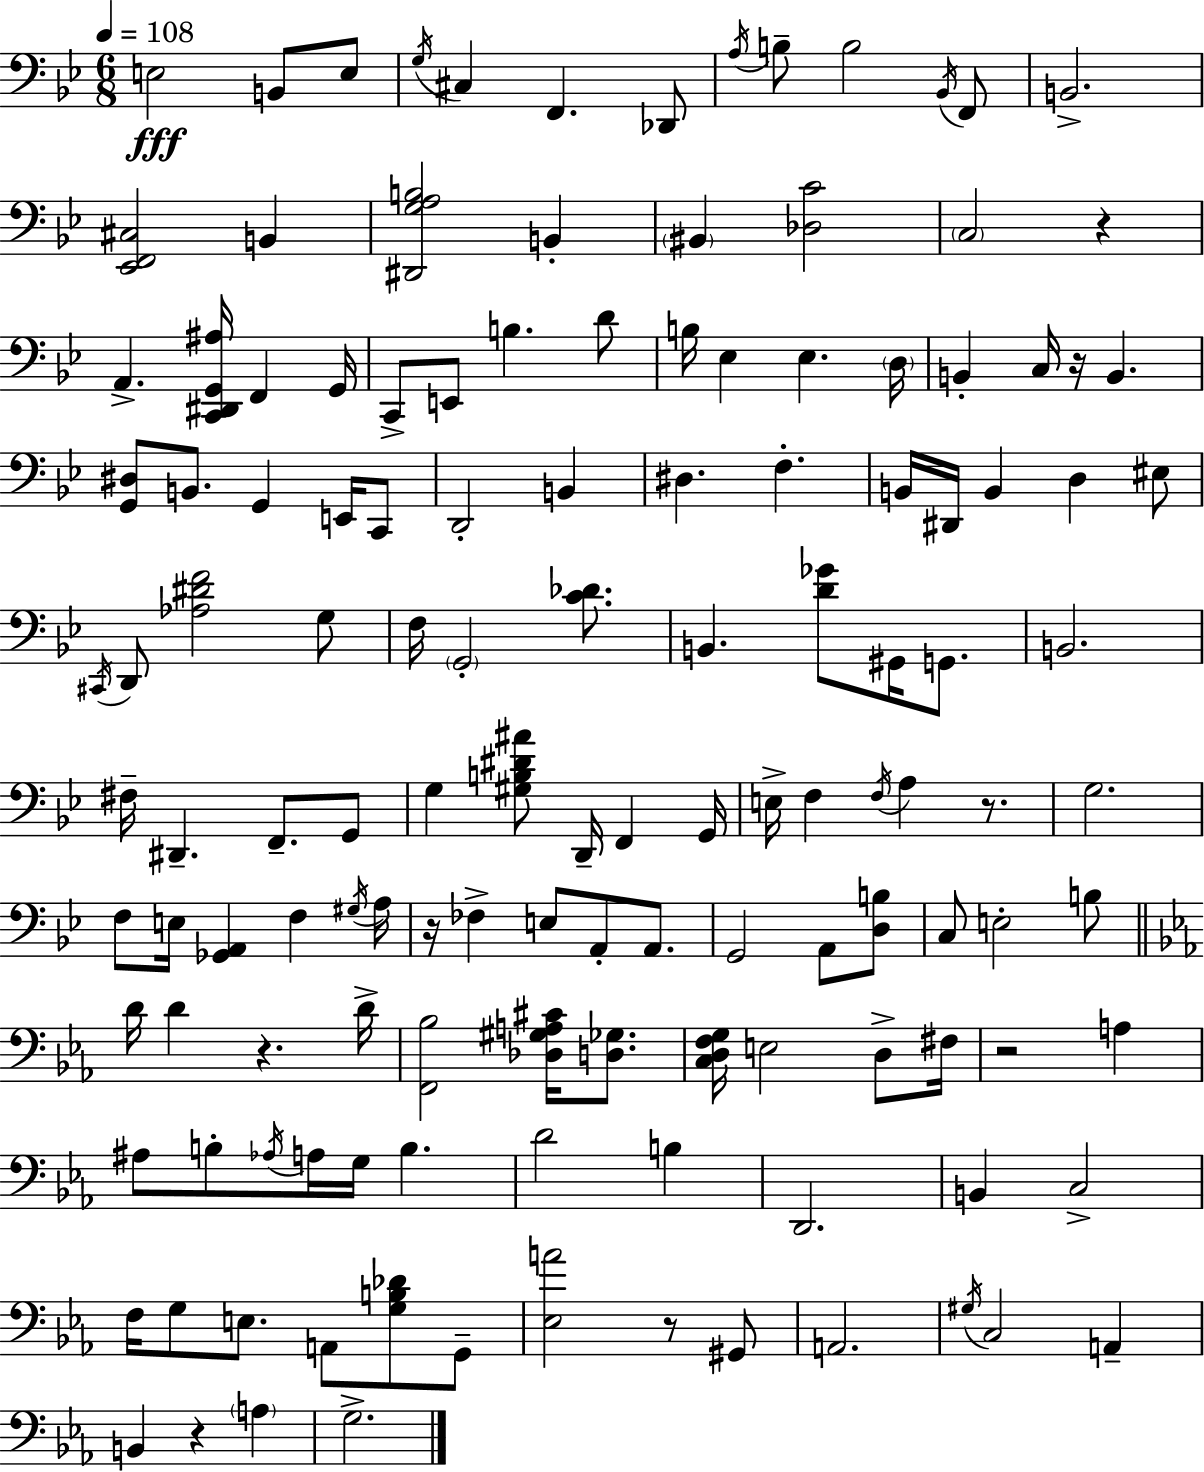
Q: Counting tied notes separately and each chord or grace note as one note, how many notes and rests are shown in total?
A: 136